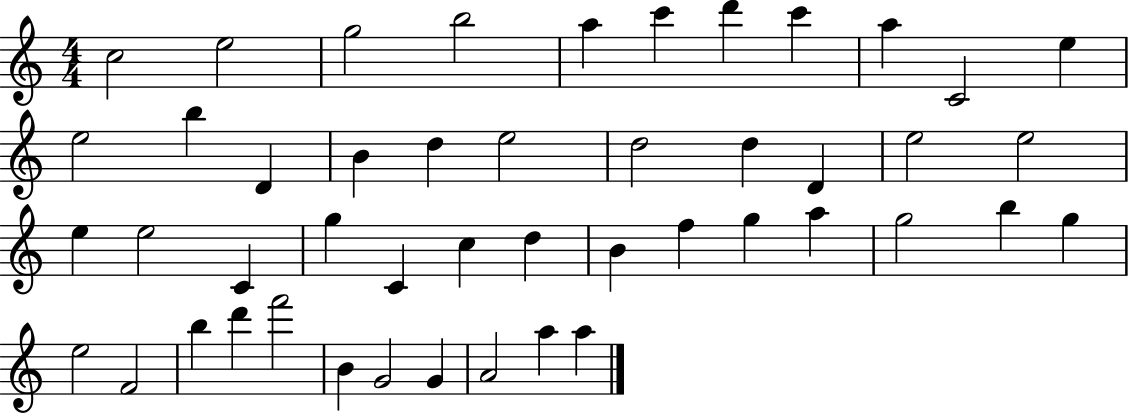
X:1
T:
M:4/4
L:1/8
K:C
c4 e4 | g4 b4 | a2 c'2 d'2 c'2 | a2 C4 e2 |
e4 b2 D2 | B2 d2 e4 | d4 d2 D2 | e4 e4 |
e2 e4 C2 | g2 C2 c2 d2 | B2 f2 g2 a2 | g4 b2 g2 |
e4 F4 | b2 d'2 f'4 | B2 G4 G2 | A4 a2 a2 |]